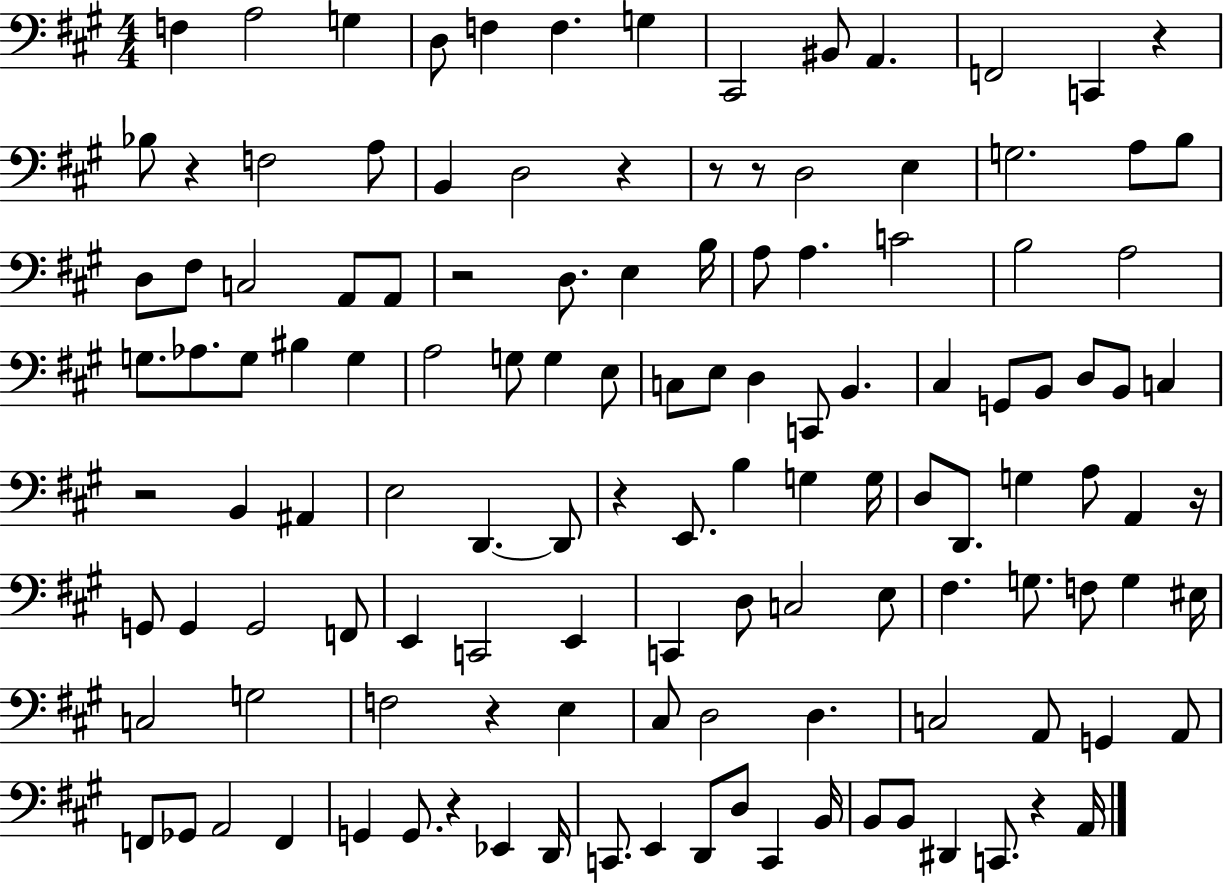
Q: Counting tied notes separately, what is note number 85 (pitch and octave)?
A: E#3